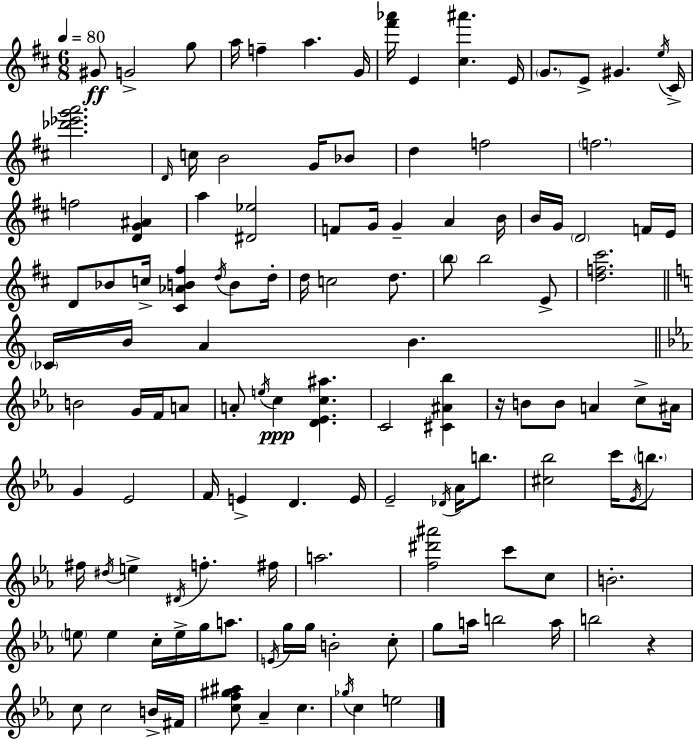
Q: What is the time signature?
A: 6/8